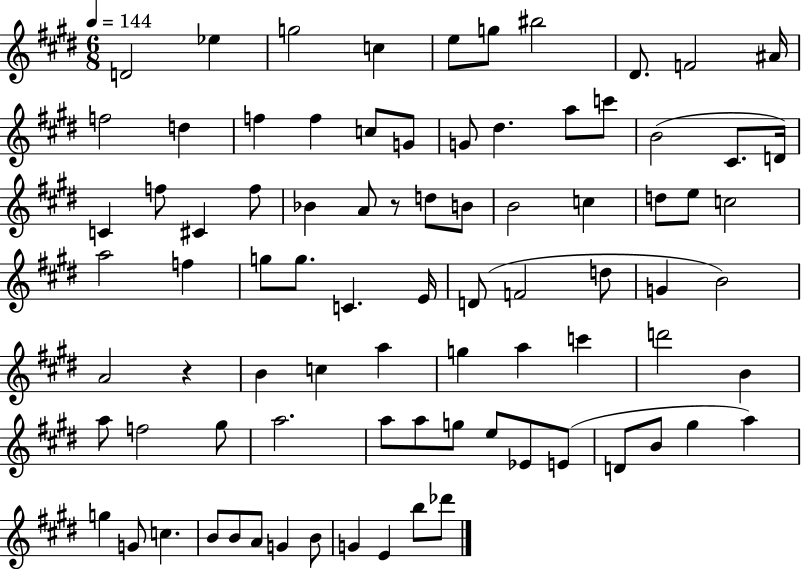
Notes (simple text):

D4/h Eb5/q G5/h C5/q E5/e G5/e B#5/h D#4/e. F4/h A#4/s F5/h D5/q F5/q F5/q C5/e G4/e G4/e D#5/q. A5/e C6/e B4/h C#4/e. D4/s C4/q F5/e C#4/q F5/e Bb4/q A4/e R/e D5/e B4/e B4/h C5/q D5/e E5/e C5/h A5/h F5/q G5/e G5/e. C4/q. E4/s D4/e F4/h D5/e G4/q B4/h A4/h R/q B4/q C5/q A5/q G5/q A5/q C6/q D6/h B4/q A5/e F5/h G#5/e A5/h. A5/e A5/e G5/e E5/e Eb4/e E4/e D4/e B4/e G#5/q A5/q G5/q G4/e C5/q. B4/e B4/e A4/e G4/q B4/e G4/q E4/q B5/e Db6/e